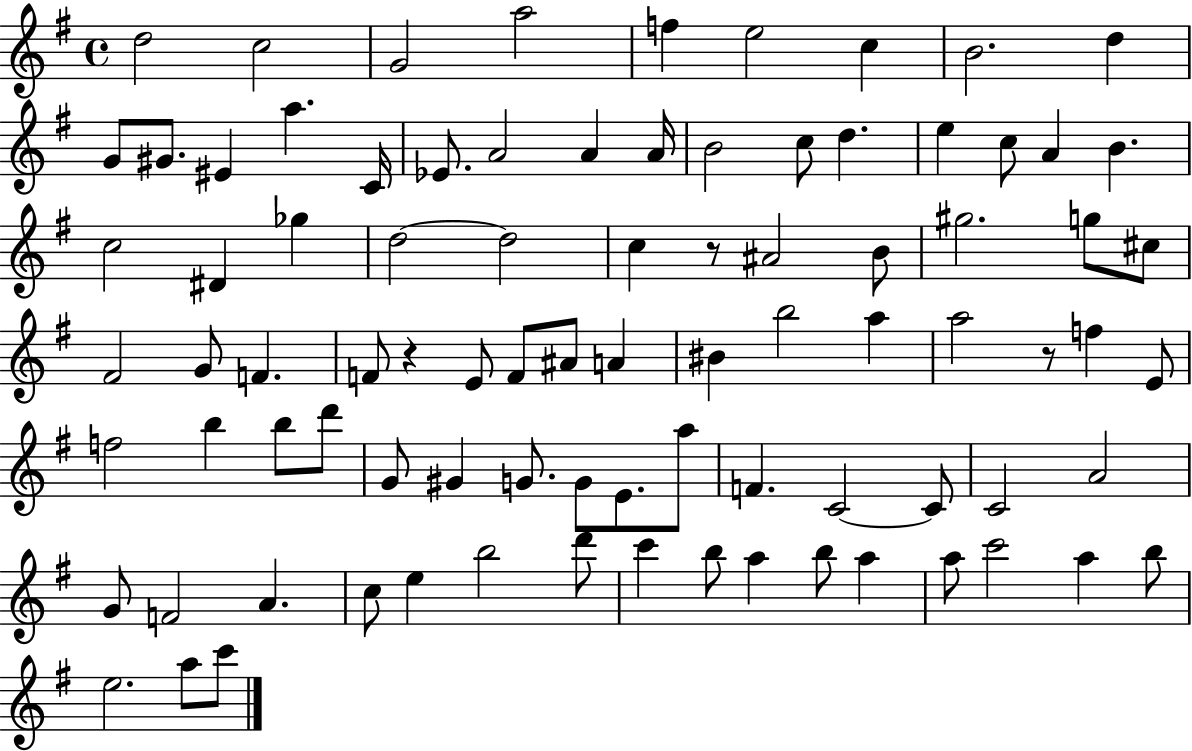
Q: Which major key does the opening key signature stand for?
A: G major